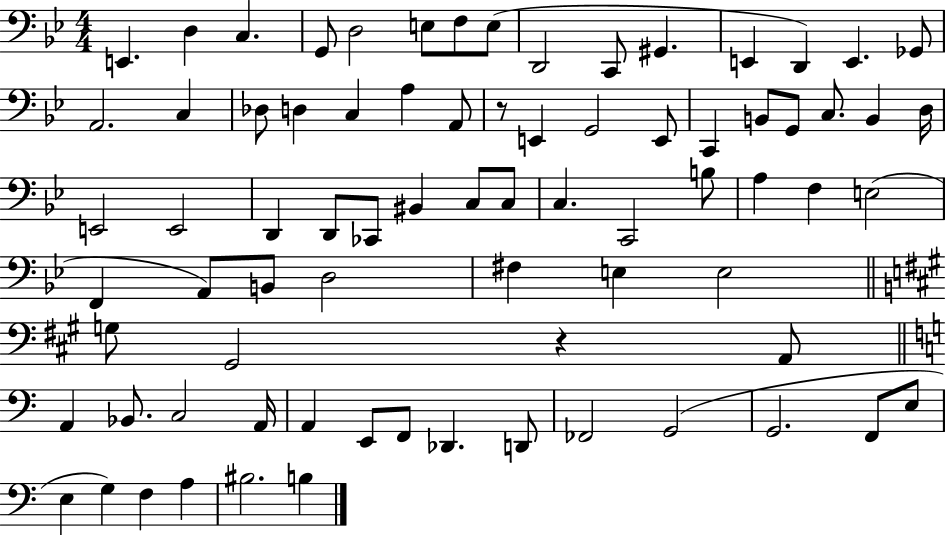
X:1
T:
M:4/4
L:1/8
K:Bb clef=bass
=E,,3 D,2 C,3 | G,, D,4 =E, F, (=E, | D,,4 C,, ^G,,3 | =E,,2 D,,2) =E,,3 _G,, |
A,,6 C,2 | _D, =D,2 C,2 A,2 A,, | z =E,,2 G,,4 =E,, | C,,2 =B,, G,, C,3/2 =B,,2 D,/2 |
=E,,4 =E,,4 | D,,2 D,, _C,, ^B,,2 =C, =C, | C,3 C,,4 =B, | A,2 F,2 (=E,4 |
F,,2 A,,) =B,, D,4 | ^F,2 =E,2 =E,4 ||
K:A clef=bass
=G, ^G,,4 z2 A,, ||
K:C clef=bass
A,,2 _B,,3/2 C,4 A,,/2 | A,,2 E,, F,, _D,,3 =D,, | _F,,4 (G,,4 | G,,6 F,, E, |
E,2 G,2) F,2 A,2 | ^B,6 =B,2 |]